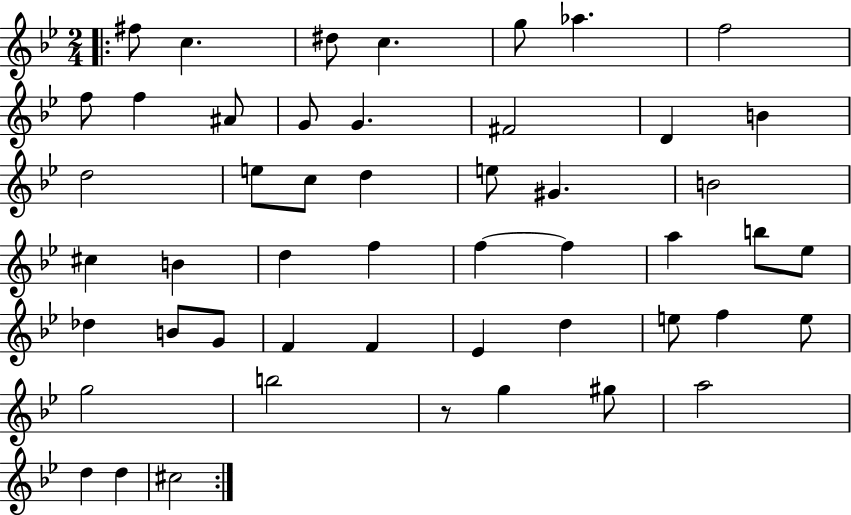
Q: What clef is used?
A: treble